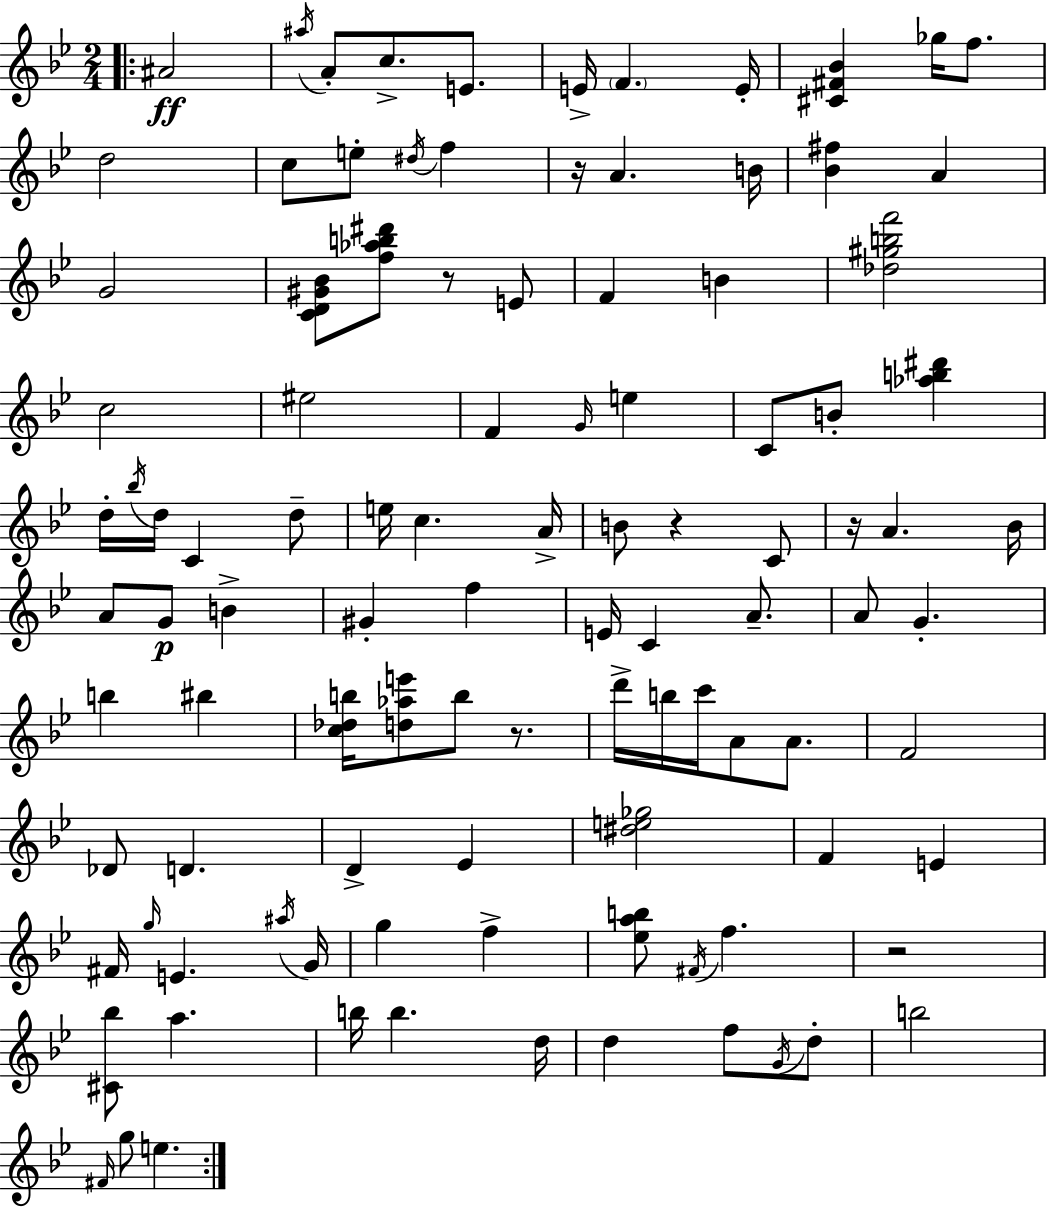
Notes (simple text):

A#4/h {A#5/s} A4/e C5/e. E4/e. E4/s F4/q. E4/s [C#4,F#4,Bb4]/q Gb5/s F5/e. D5/h C5/e E5/e {D#5/s} F5/q R/s A4/q. B4/s [Bb4,F#5]/q A4/q G4/h [C4,D4,G#4,Bb4]/e [F5,Ab5,B5,D#6]/e R/e E4/e F4/q B4/q [Db5,G#5,B5,F6]/h C5/h E#5/h F4/q {G4/s} E5/q C4/e B4/e [Ab5,B5,D#6]/q D5/s {Bb5/s} D5/s C4/q D5/e E5/s C5/q. A4/s B4/e R/q C4/e R/s A4/q. Bb4/s A4/e G4/e B4/q G#4/q F5/q E4/s C4/q A4/e. A4/e G4/q. B5/q B#5/q [C5,Db5,B5]/s [D5,Ab5,E6]/e B5/e R/e. D6/s B5/s C6/s A4/e A4/e. F4/h Db4/e D4/q. D4/q Eb4/q [D#5,E5,Gb5]/h F4/q E4/q F#4/s {G5/s} E4/q. {A#5/s} G4/s G5/q F5/q [Eb5,A5,B5]/e {F#4/s} F5/q. R/h [C#4,Bb5]/e A5/q. B5/s B5/q. D5/s D5/q F5/e {G4/s} D5/e B5/h {F#4/s} G5/e E5/q.